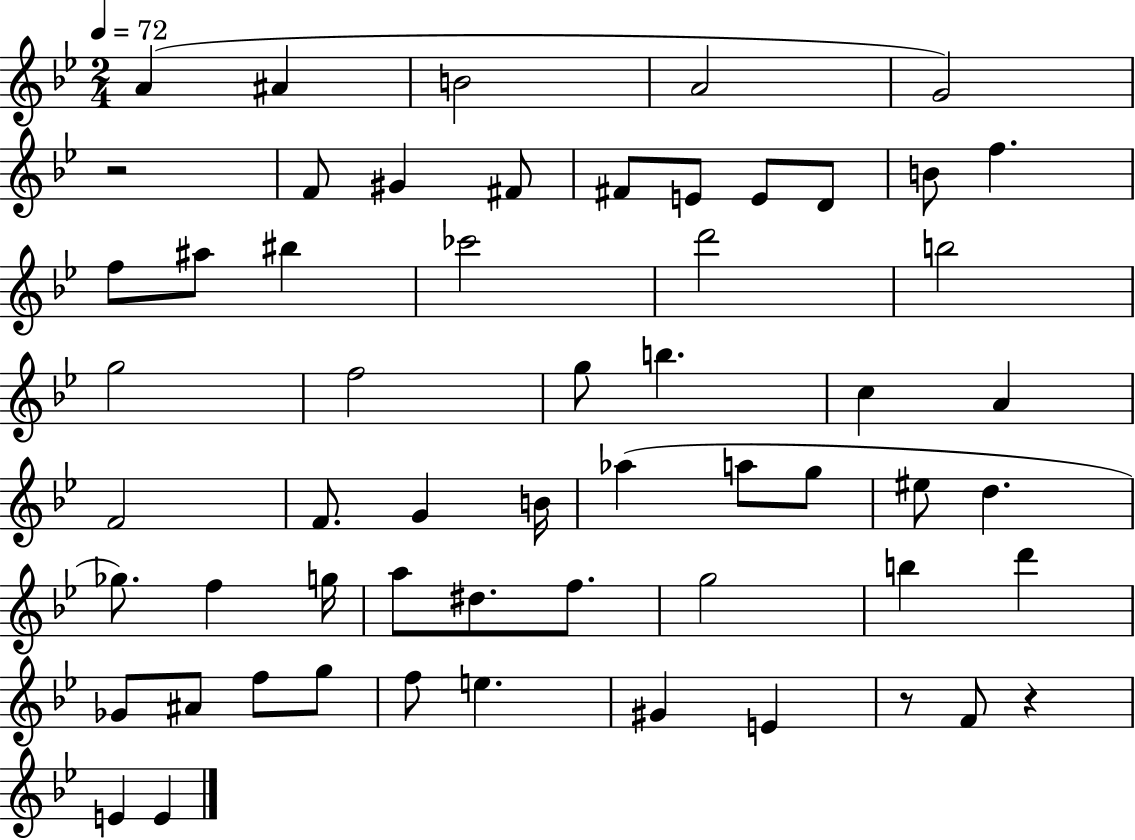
X:1
T:
M:2/4
L:1/8
Q:1/4=72
K:Bb
(A2 ^A2 | =B4 | A4 | G4) |
z4 | F ^G2 ^F | ^F =E =E D | =B f3 |
f ^a ^b2 | _c'4 | d'4 | =b4 |
g4 | f4 | g =b3 | c2 A2 |
F4 | F3/2 G2 =B/2 | (_a2 =a g | ^e d3 |
_g3/2) f2 =g/2 | a ^d3/2 f3/2 | g4 | =b2 d'2 |
_G ^A f =g | f =e3 | ^G2 =E2 | z F z2 |
=E2 =E2 |]